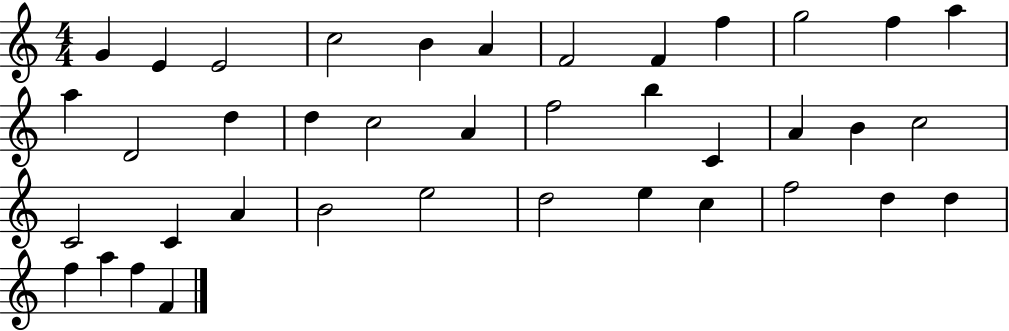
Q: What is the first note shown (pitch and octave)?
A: G4